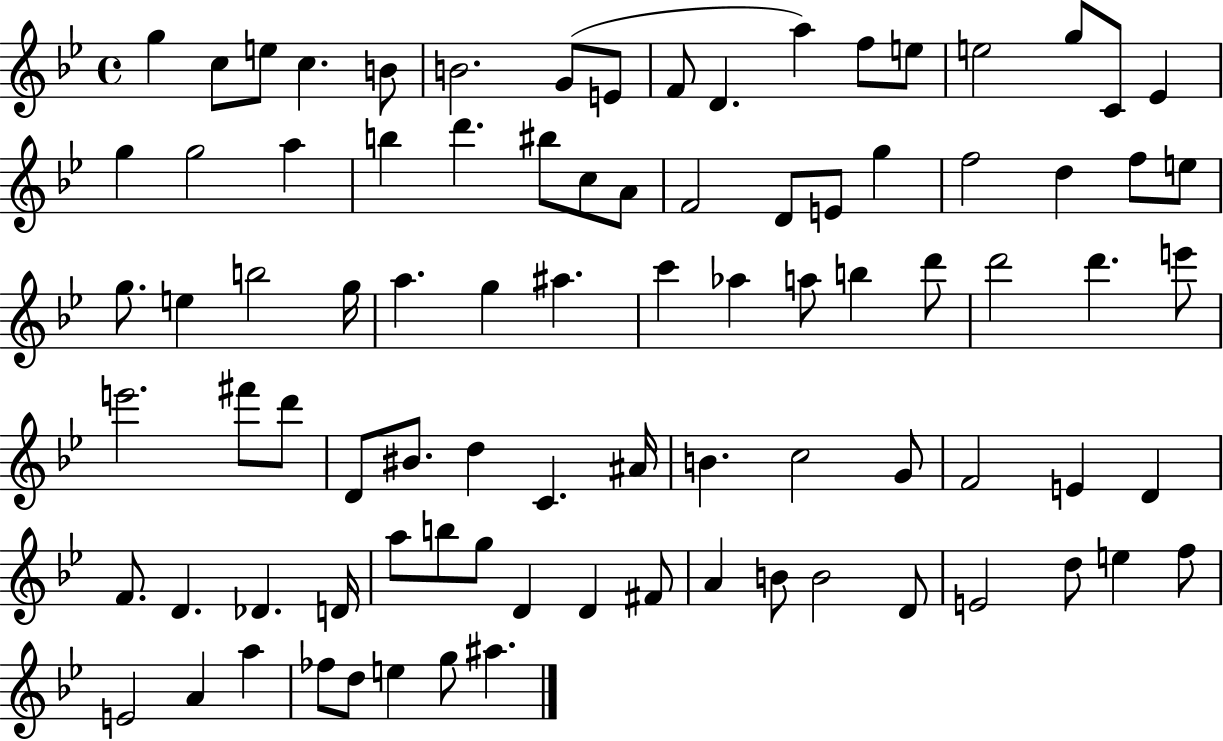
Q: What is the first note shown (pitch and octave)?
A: G5